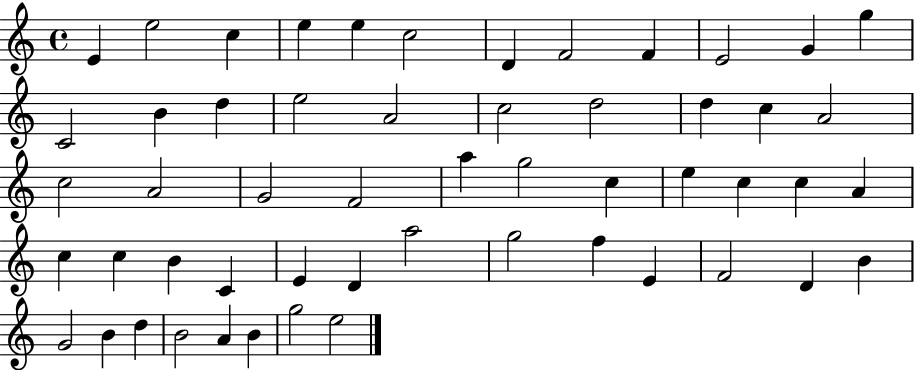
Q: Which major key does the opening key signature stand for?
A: C major